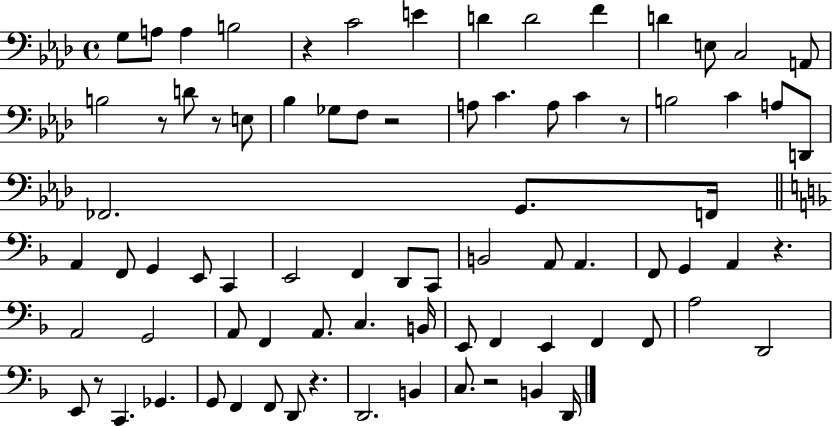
G3/e A3/e A3/q B3/h R/q C4/h E4/q D4/q D4/h F4/q D4/q E3/e C3/h A2/e B3/h R/e D4/e R/e E3/e Bb3/q Gb3/e F3/e R/h A3/e C4/q. A3/e C4/q R/e B3/h C4/q A3/e D2/e Fb2/h. G2/e. F2/s A2/q F2/e G2/q E2/e C2/q E2/h F2/q D2/e C2/e B2/h A2/e A2/q. F2/e G2/q A2/q R/q. A2/h G2/h A2/e F2/q A2/e. C3/q. B2/s E2/e F2/q E2/q F2/q F2/e A3/h D2/h E2/e R/e C2/q. Gb2/q. G2/e F2/q F2/e D2/e R/q. D2/h. B2/q C3/e. R/h B2/q D2/s